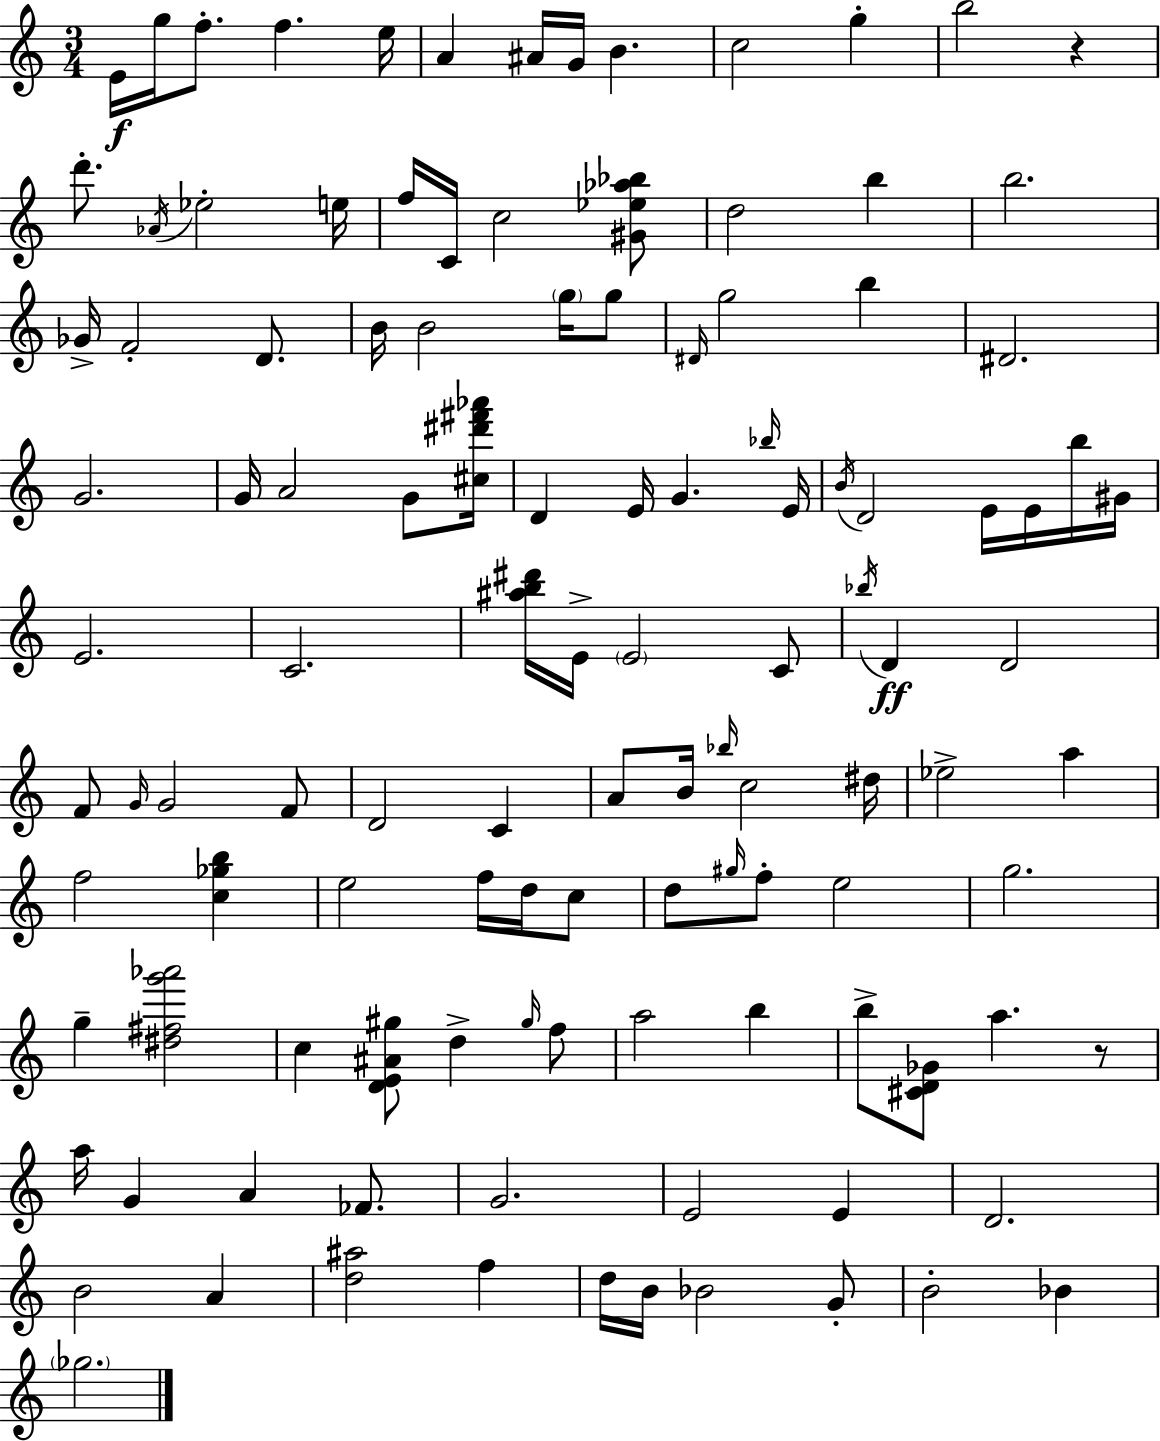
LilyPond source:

{
  \clef treble
  \numericTimeSignature
  \time 3/4
  \key c \major
  e'16\f g''16 f''8.-. f''4. e''16 | a'4 ais'16 g'16 b'4. | c''2 g''4-. | b''2 r4 | \break d'''8.-. \acciaccatura { aes'16 } ees''2-. e''16 | f''16 c'16 c''2 <gis' ees'' aes'' bes''>8 | d''2 b''4 | b''2. | \break ges'16-> f'2-. d'8. | b'16 b'2 \parenthesize g''16 g''8 | \grace { dis'16 } g''2 b''4 | dis'2. | \break g'2. | g'16 a'2 g'8 <cis'' dis''' fis''' aes'''>16 | d'4 e'16 g'4. \grace { bes''16 } e'16 | \acciaccatura { b'16 } d'2 e'16 e'16 b''16 gis'16 | \break e'2. | c'2. | <ais'' b'' dis'''>16 e'16-> \parenthesize e'2 c'8 | \acciaccatura { bes''16 } d'4\ff d'2 | \break f'8 \grace { g'16 } g'2 f'8 | d'2 c'4 | a'8 b'16 \grace { bes''16 } c''2 dis''16 | ees''2-> a''4 | \break f''2 <c'' ges'' b''>4 | e''2 f''16 d''16 c''8 | d''8 \grace { gis''16 } f''8-. e''2 | g''2. | \break g''4-- <dis'' fis'' g''' aes'''>2 | c''4 <d' e' ais' gis''>8 d''4-> \grace { gis''16 } f''8 | a''2 b''4 | b''8-> <cis' d' ges'>8 a''4. r8 | \break a''16 g'4 a'4 fes'8. | g'2. | e'2 e'4 | d'2. | \break b'2 a'4 | <d'' ais''>2 f''4 | d''16 b'16 bes'2 g'8-. | b'2-. bes'4 | \break \parenthesize ges''2. | \bar "|."
}